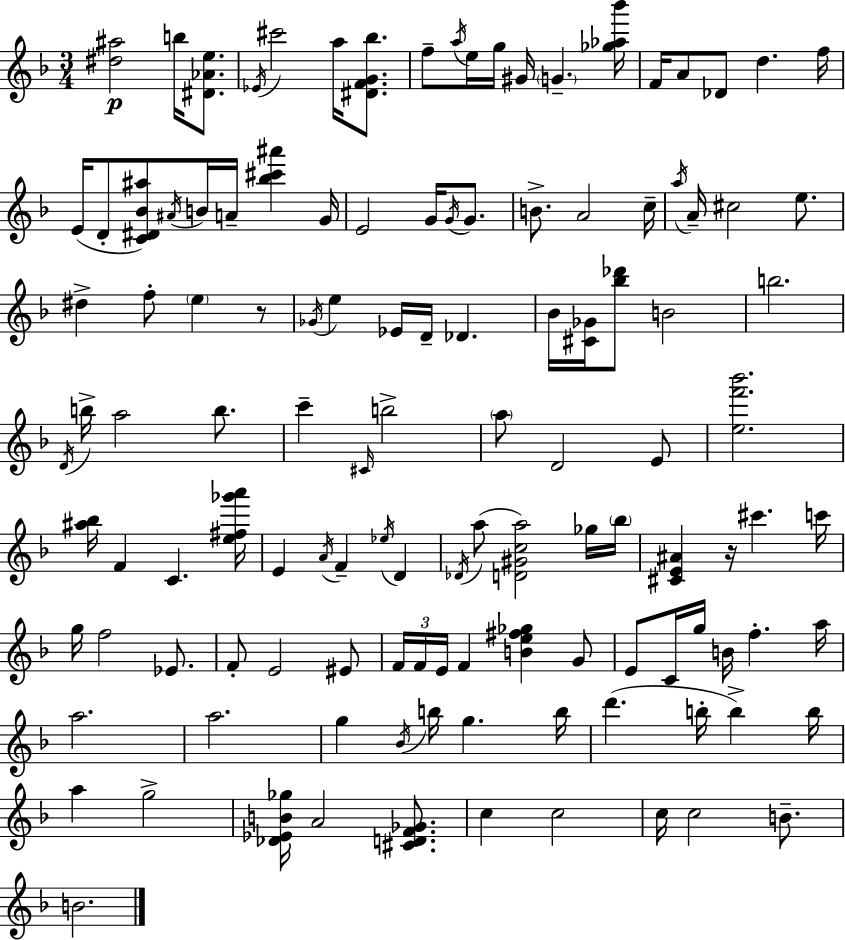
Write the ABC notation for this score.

X:1
T:
M:3/4
L:1/8
K:F
!p![^d^a]4 =b/2 [^D_Ae]3/2 | {/_E/2} ^c'4 a/2 [^DFGb]3/2 | !tenuto!f {/a/2} e/2 g/2 ^G/2 !tenuto!=G3 [_g_ab']/2 | F/2 A _D =d3 f/2 |
(E/2 .D [C^DB^a]) {/^A/2} =B/2 !tenuto!=A/2 [_b^c'^a']2 G/2 | E4 G/2 {/G/2} G3/2 | !accent!=B3/2 A4 !tenuto!c/2 | {/a/2} !tenuto!A/2 ^c4 e3/2 |
!accent!^d2 .f e2 z | {/_G/2} e2 _E/2 !tenuto!D/2 _D3 | B/2 [^C_G]/2 [b_d'] =B4 | =b6 |
{/D/2} !accent!=b/2 a4 =b3/2 | !tenuto!c'2 {^C/2} !accent!=b4 | a D4 E | [ef'b']6 |
[^ab]/2 F2 C3 [e^f_g'=a']/2 | E2 {/A/2} !tenuto!F2 {/_e/2} D2 | {/_D/2} (a [=D^Gca]4) _g/2 b/2 | [^CE^A]2 z/2 ^c'3 =c'/2 |
g/2 f4 _E3/2 | .F E4 ^E | (3F/2 F/2 E/2 F2 [=Be^f_g]2 =G | E C/2 g/2 =B/2 .f3 a/2 |
a6 | a6 | g2 {/B/2} =b/2 g3 =b/2 | (d'3 .=b/2 !accent!=b2) =b/2 |
a2 !accent!g4 | [_D_E=B_g]/2 A4 [^C=DF_G]3/2 | c2 c4 | c/2 c4 !tenuto!=B3/2 |
=B6 |]